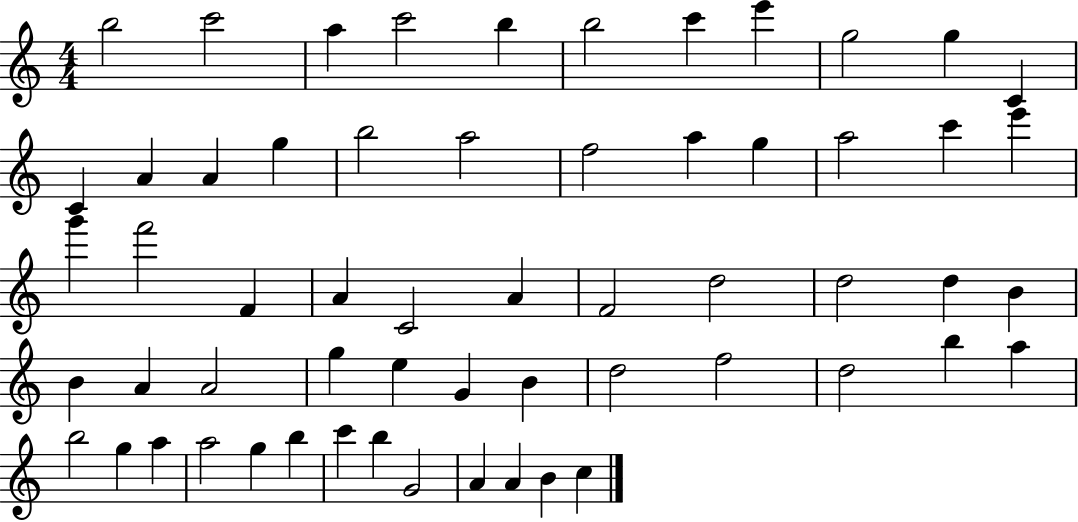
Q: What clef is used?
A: treble